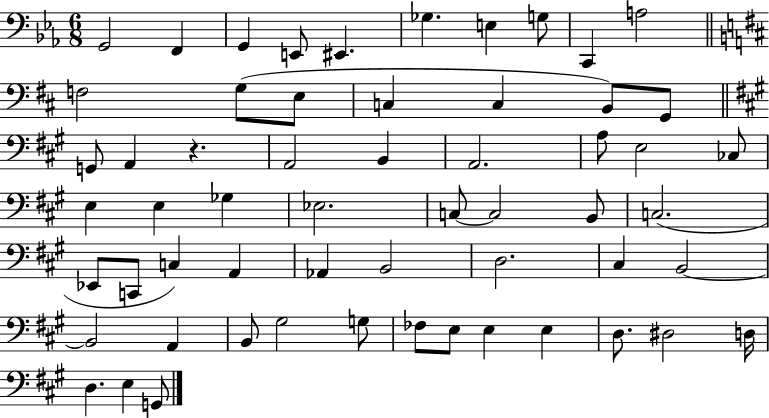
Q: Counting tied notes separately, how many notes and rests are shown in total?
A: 58